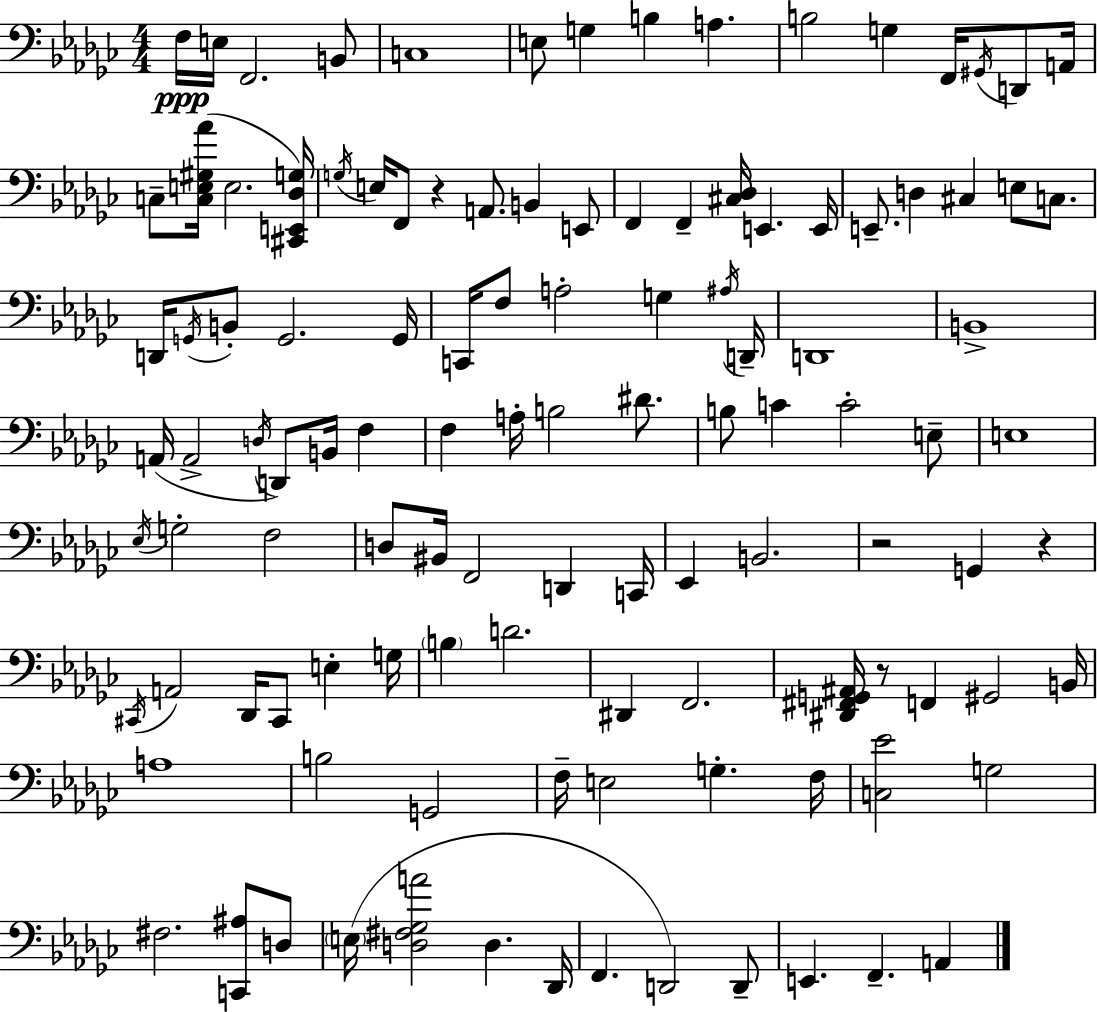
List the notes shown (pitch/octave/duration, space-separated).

F3/s E3/s F2/h. B2/e C3/w E3/e G3/q B3/q A3/q. B3/h G3/q F2/s {G#2/s} D2/e A2/s C3/e [C3,E3,G#3,Ab4]/s E3/h. [C#2,E2,Db3,G3]/s {G3/s} E3/s F2/e R/q A2/e. B2/q E2/e F2/q F2/q [C#3,Db3]/s E2/q. E2/s E2/e. D3/q C#3/q E3/e C3/e. D2/s {G2/s} B2/e G2/h. G2/s C2/s F3/e A3/h G3/q {A#3/s} D2/s D2/w B2/w A2/s A2/h {D3/s} D2/e B2/s F3/q F3/q A3/s B3/h D#4/e. B3/e C4/q C4/h E3/e E3/w {Eb3/s} G3/h F3/h D3/e B#2/s F2/h D2/q C2/s Eb2/q B2/h. R/h G2/q R/q {C#2/s} A2/h Db2/s C#2/e E3/q G3/s B3/q D4/h. D#2/q F2/h. [D#2,F#2,G2,A#2]/s R/e F2/q G#2/h B2/s A3/w B3/h G2/h F3/s E3/h G3/q. F3/s [C3,Eb4]/h G3/h F#3/h. [C2,A#3]/e D3/e E3/s [D3,F#3,Gb3,A4]/h D3/q. Db2/s F2/q. D2/h D2/e E2/q. F2/q. A2/q